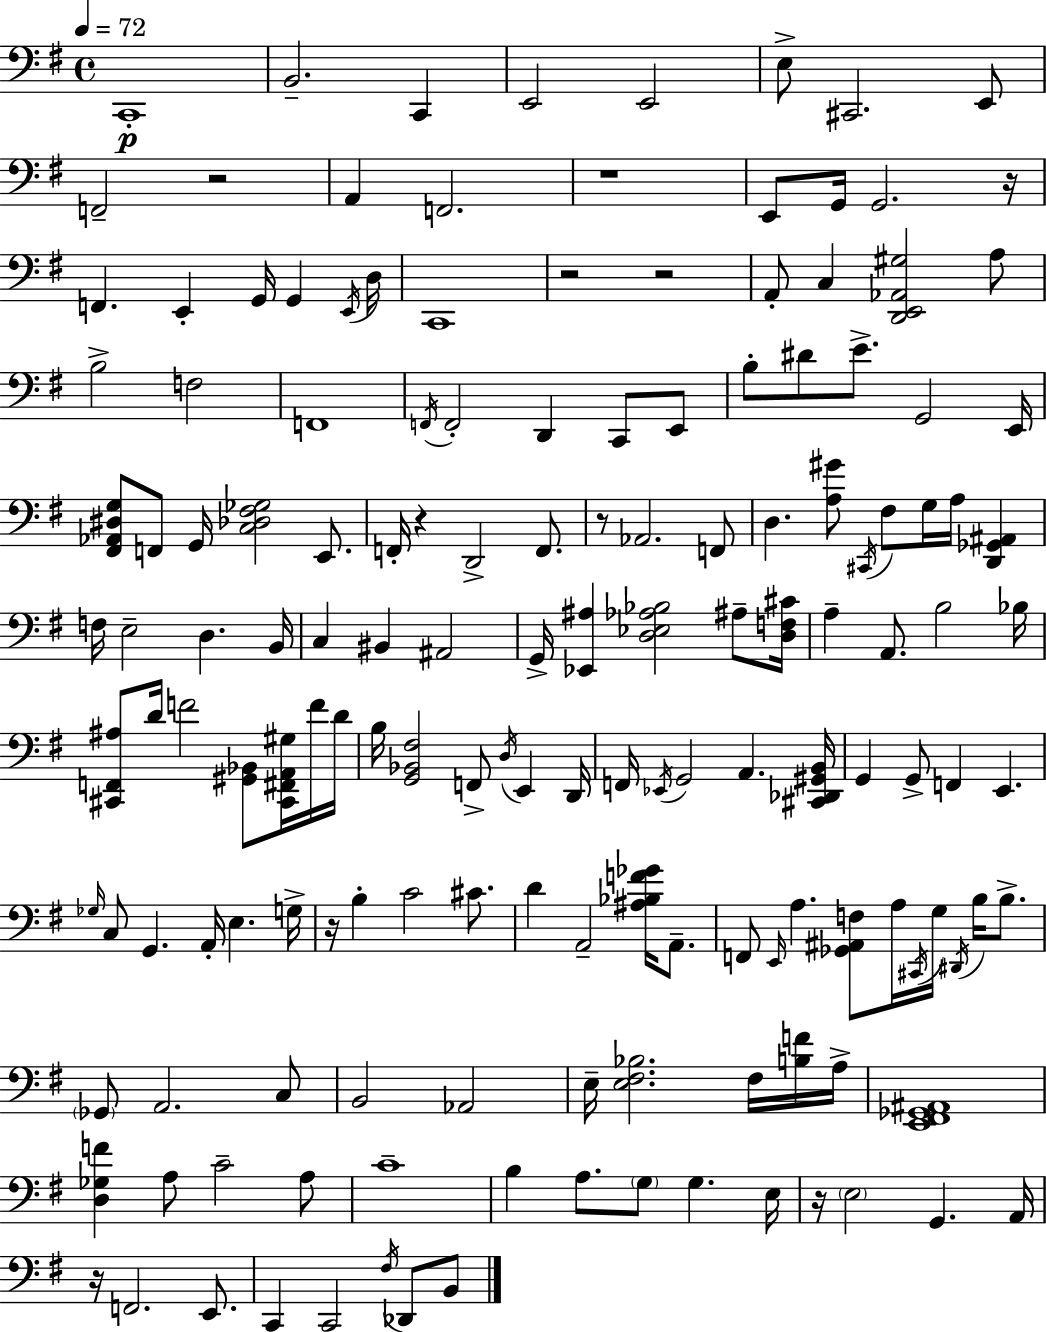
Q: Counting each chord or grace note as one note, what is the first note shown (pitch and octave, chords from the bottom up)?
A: C2